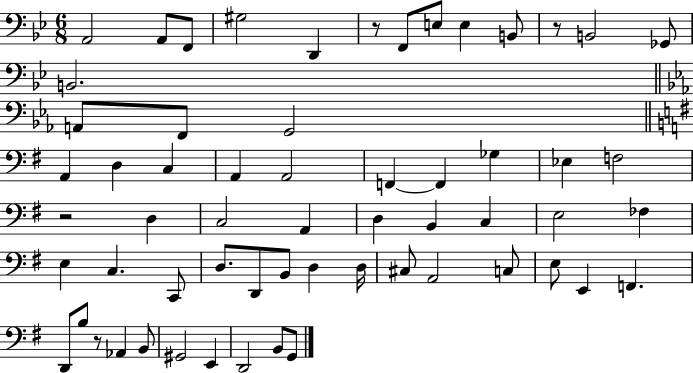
A2/h A2/e F2/e G#3/h D2/q R/e F2/e E3/e E3/q B2/e R/e B2/h Gb2/e B2/h. A2/e F2/e G2/h A2/q D3/q C3/q A2/q A2/h F2/q F2/q Gb3/q Eb3/q F3/h R/h D3/q C3/h A2/q D3/q B2/q C3/q E3/h Fb3/q E3/q C3/q. C2/e D3/e. D2/e B2/e D3/q D3/s C#3/e A2/h C3/e E3/e E2/q F2/q. D2/e B3/e R/e Ab2/q B2/e G#2/h E2/q D2/h B2/e G2/e